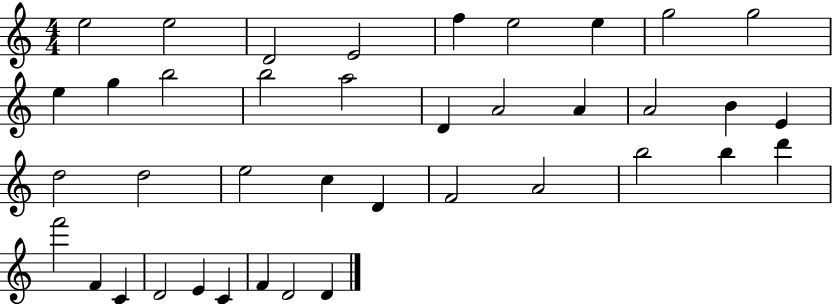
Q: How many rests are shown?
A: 0